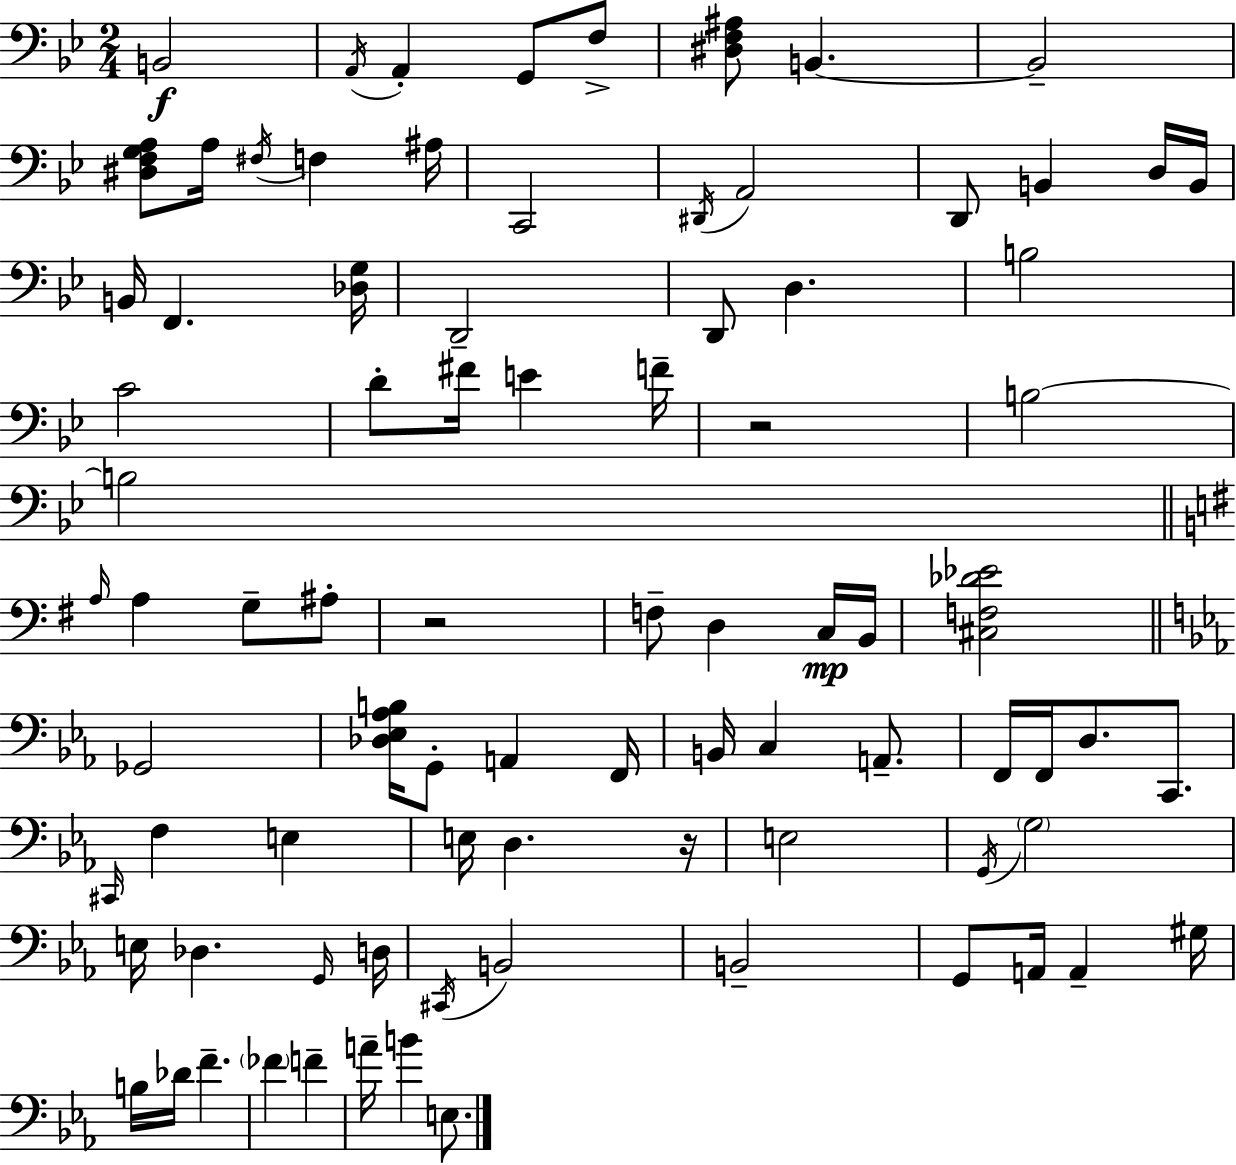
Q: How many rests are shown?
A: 3